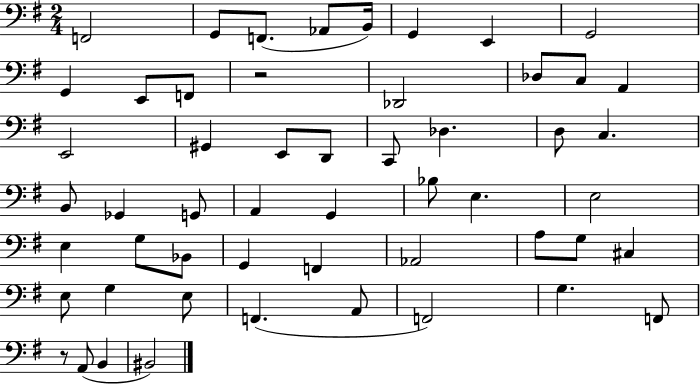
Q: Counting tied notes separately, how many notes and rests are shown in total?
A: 53